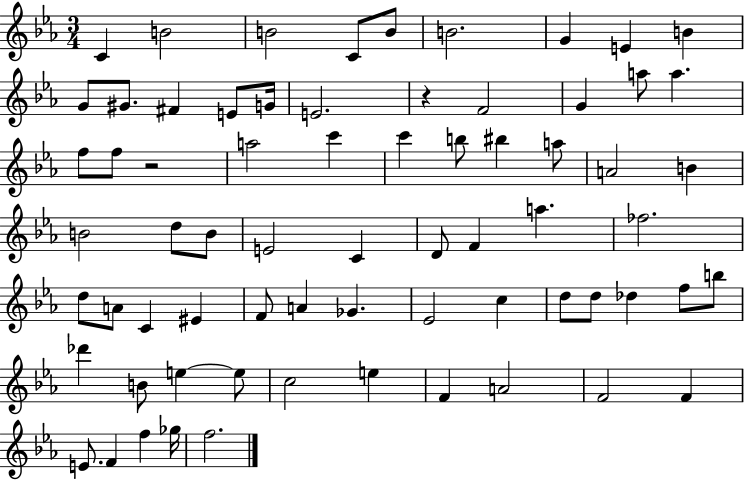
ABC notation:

X:1
T:
M:3/4
L:1/8
K:Eb
C2 =B4 | =B4 C =B | =B6 | G2 =E2 =B2 |
G ^G3/2 ^F2 =E =G/2 | =E6 | z2 F4 | G2 =a =a3 |
f f z4 | =a4 c'2 | c'2 =b ^b2 =a | =A4 =B2 |
=B4 d =B | =E4 C2 | D F2 =a3 | _f6 |
d =A C2 ^E2 | F =A2 _G3 | E4 c2 | d d _d2 f =b |
_d'2 =B =e2- =e | c4 =e2 | F2 =A4 | F4 F2 |
=E3/2 F2 f2 _g/2 | f6 |]